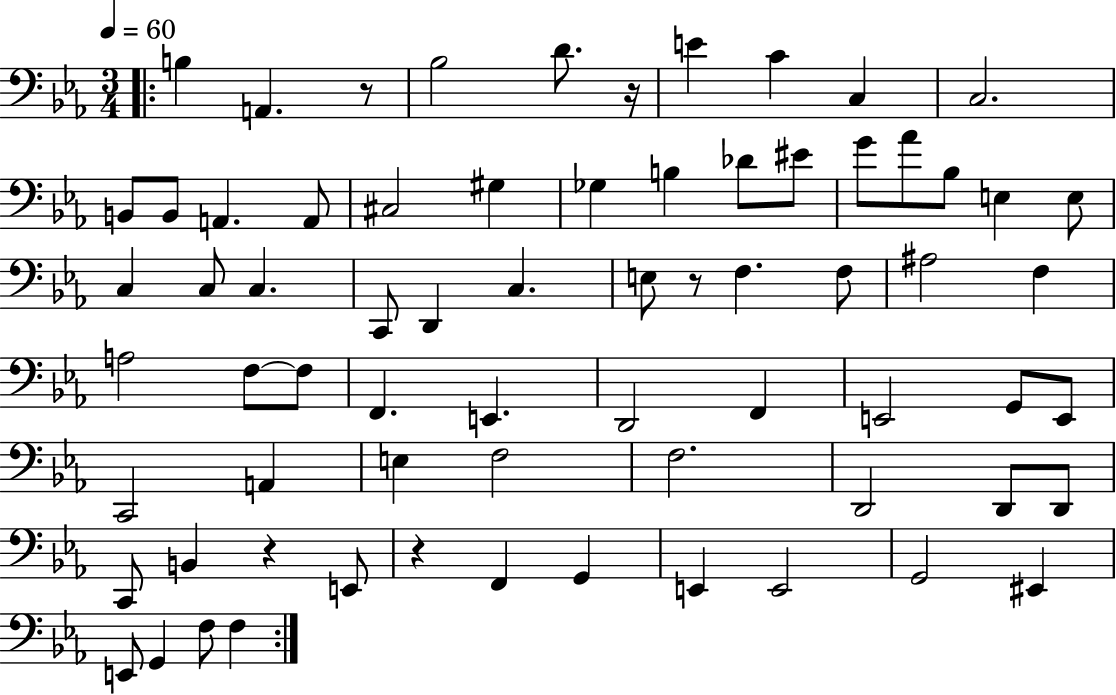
X:1
T:
M:3/4
L:1/8
Q:1/4=60
K:Eb clef=bass
|: =B,2 =A,,3 z | B,4 D3/2 z/2 | =E2 C2 C,2 | C,6 |
=B,, =B,, =A,,3 =A,, | ^C,4 ^G,2 | _G,2 =B,2 _D ^E | G A B, =E,2 =E, |
C,2 C, C,3 | C,, D,,2 C,3 | =E, z F,3 F, | ^A,4 F,2 |
=A,4 F,- F, | F,,3 =E,,3 | D,,4 F,,2 | =E,,4 G,, =E,, |
C,,4 =A,,2 | =E,2 F,4 | F,6 | D,,4 D,, D,, |
C,, =B,,2 z2 =E,, | z2 F,,2 G,,2 | =E,,2 =E,,4 | G,,4 ^E,,2 |
=E,, G,,2 F, F,2 :|